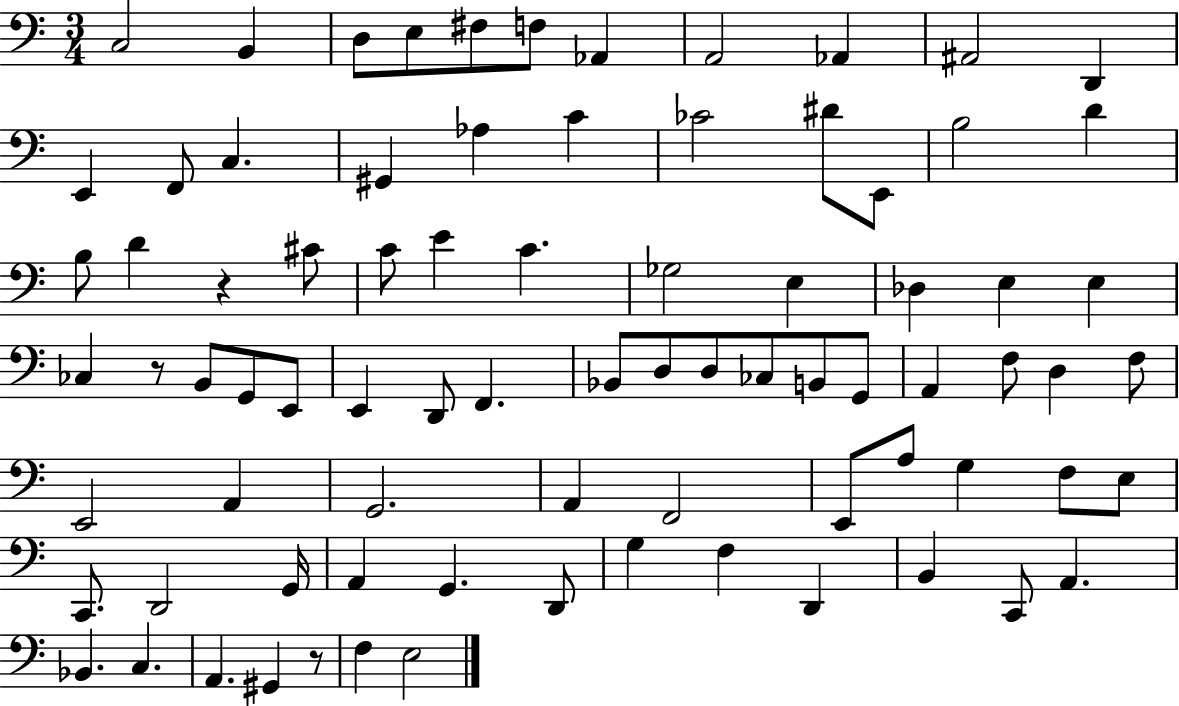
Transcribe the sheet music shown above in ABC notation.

X:1
T:
M:3/4
L:1/8
K:C clef=bass
C,4 B,,2 | D, E, ^F, =F, _A,,2 | A,,4 _A,,2 | ^A,,4 D,,2 |
E,,2 F,, C,3 | ^G,,2 _A,2 C2 | _C4 ^D E,, | B,4 D2 |
B, D2 z2 ^C | C E2 C3 | _G,4 E,2 | _D,2 E,2 E,2 |
_C,2 z B,, G,, E,, | E,,2 D,, F,,3 | _B,, D, D, _C, =B,, G,, | A,,2 F, D,2 F, |
E,,4 A,,2 | G,,6 | A,,2 F,,4 | E,, A, G,2 F, E, |
C,,3/2 D,,4 G,,/2 | A,,2 G,,3 D,, | G,2 F,2 D,,2 | B,,2 C,, A,,3 |
_B,,3 C,3 | A,,3 ^G,,2 z | F,2 E,4 |]